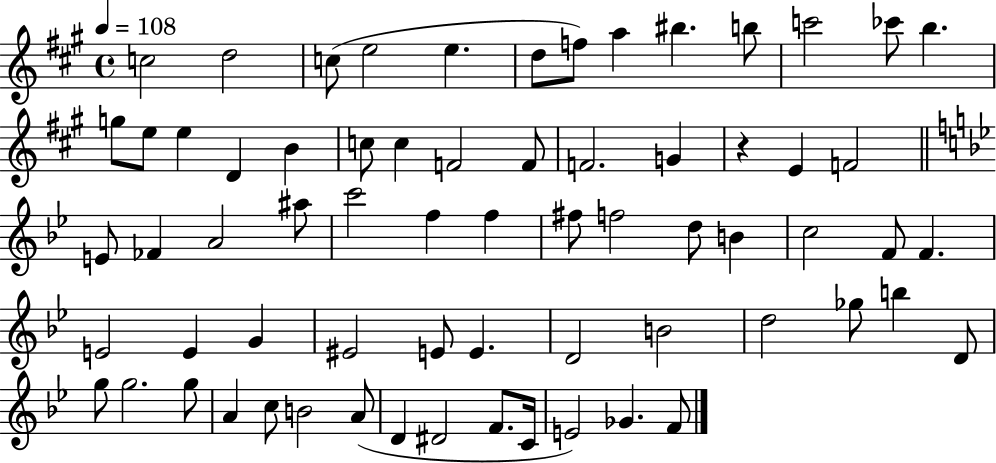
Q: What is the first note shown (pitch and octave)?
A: C5